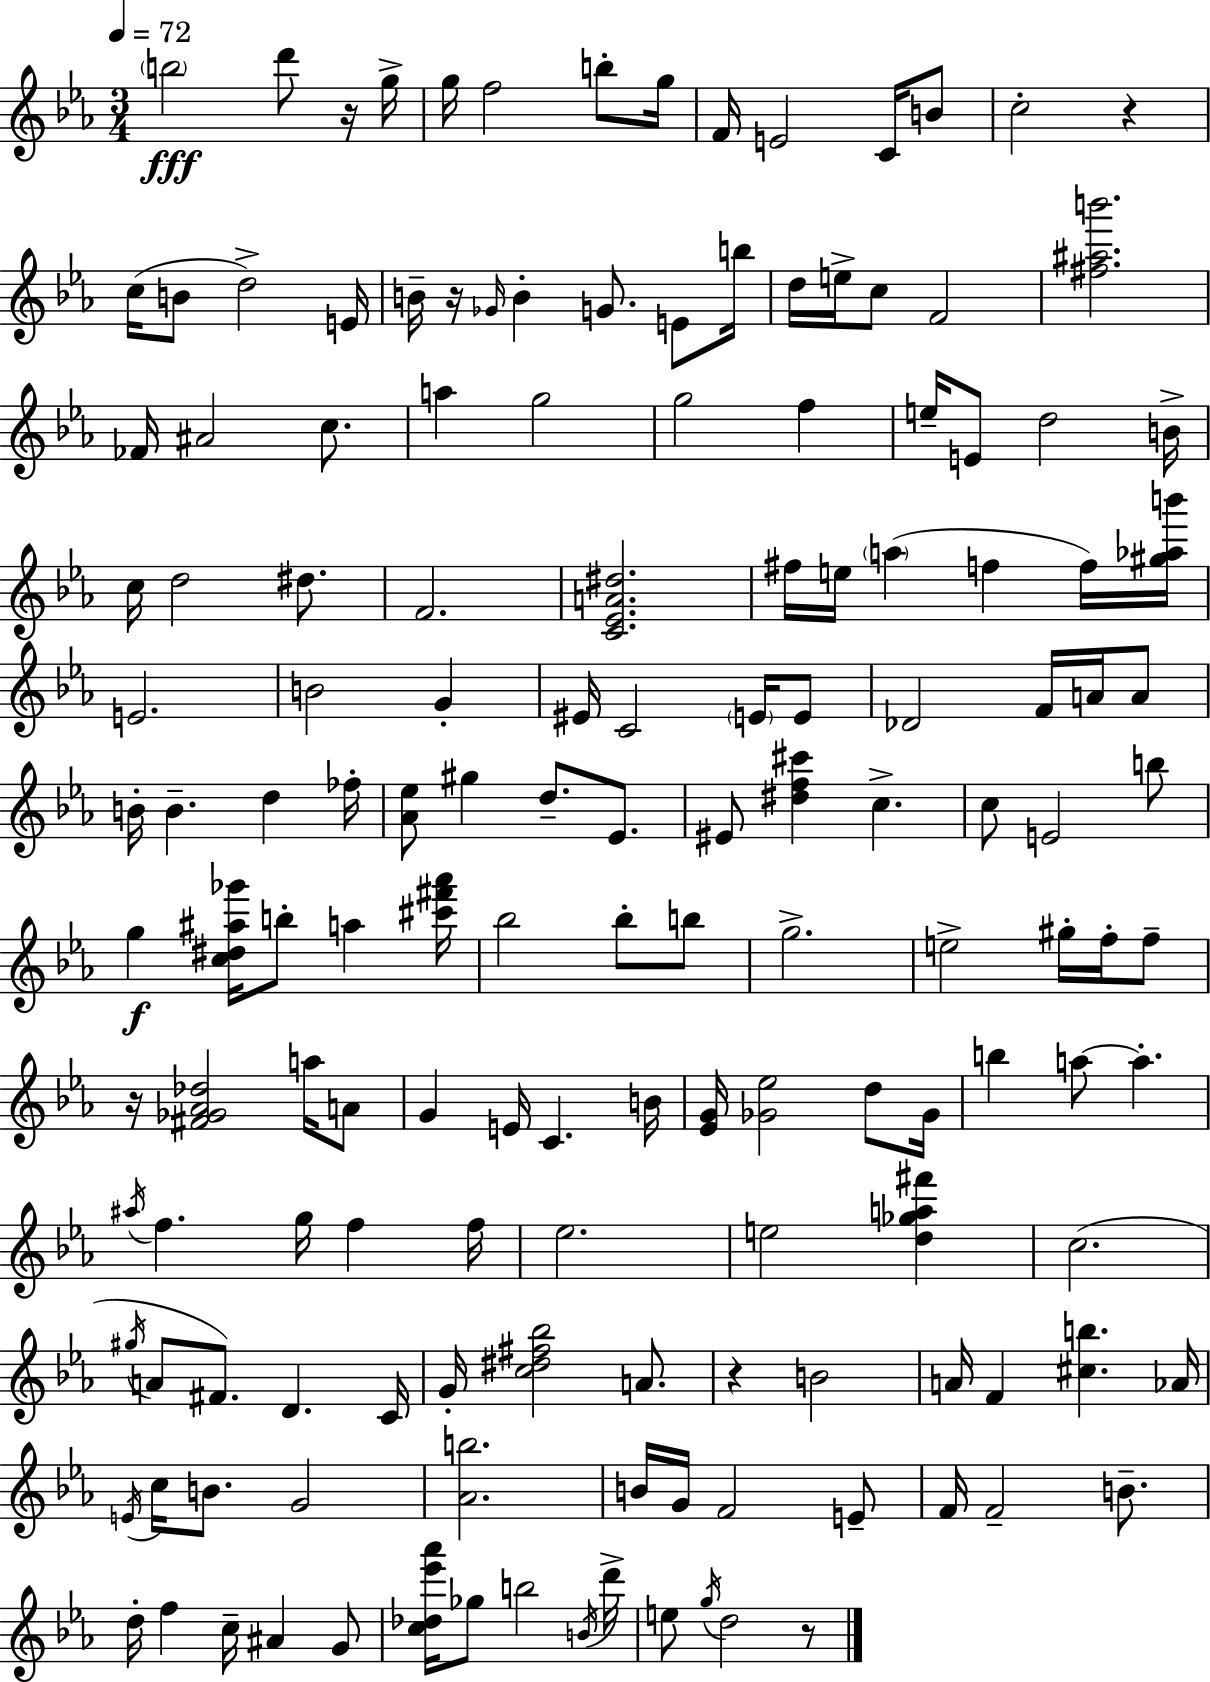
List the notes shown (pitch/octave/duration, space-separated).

B5/h D6/e R/s G5/s G5/s F5/h B5/e G5/s F4/s E4/h C4/s B4/e C5/h R/q C5/s B4/e D5/h E4/s B4/s R/s {Gb4/s} B4/q G4/e. E4/e B5/s D5/s E5/s C5/e F4/h [F#5,A#5,B6]/h. Fb4/s A#4/h C5/e. A5/q G5/h G5/h F5/q E5/s E4/e D5/h B4/s C5/s D5/h D#5/e. F4/h. [C4,Eb4,A4,D#5]/h. F#5/s E5/s A5/q F5/q F5/s [G#5,Ab5,B6]/s E4/h. B4/h G4/q E#4/s C4/h E4/s E4/e Db4/h F4/s A4/s A4/e B4/s B4/q. D5/q Fb5/s [Ab4,Eb5]/e G#5/q D5/e. Eb4/e. E#4/e [D#5,F5,C#6]/q C5/q. C5/e E4/h B5/e G5/q [C5,D#5,A#5,Gb6]/s B5/e A5/q [C#6,F#6,Ab6]/s Bb5/h Bb5/e B5/e G5/h. E5/h G#5/s F5/s F5/e R/s [F#4,Gb4,Ab4,Db5]/h A5/s A4/e G4/q E4/s C4/q. B4/s [Eb4,G4]/s [Gb4,Eb5]/h D5/e Gb4/s B5/q A5/e A5/q. {A#5/s} F5/q. G5/s F5/q F5/s Eb5/h. E5/h [D5,Gb5,A5,F#6]/q C5/h. {G#5/s} A4/e F#4/e. D4/q. C4/s G4/s [C5,D#5,F#5,Bb5]/h A4/e. R/q B4/h A4/s F4/q [C#5,B5]/q. Ab4/s {E4/s} C5/s B4/e. G4/h [Ab4,B5]/h. B4/s G4/s F4/h E4/e F4/s F4/h B4/e. D5/s F5/q C5/s A#4/q G4/e [C5,Db5,Eb6,Ab6]/s Gb5/e B5/h {B4/s} D6/s E5/e {G5/s} D5/h R/e